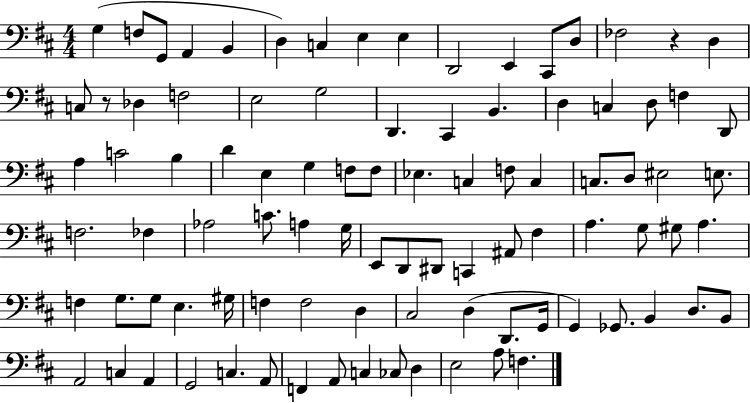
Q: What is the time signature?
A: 4/4